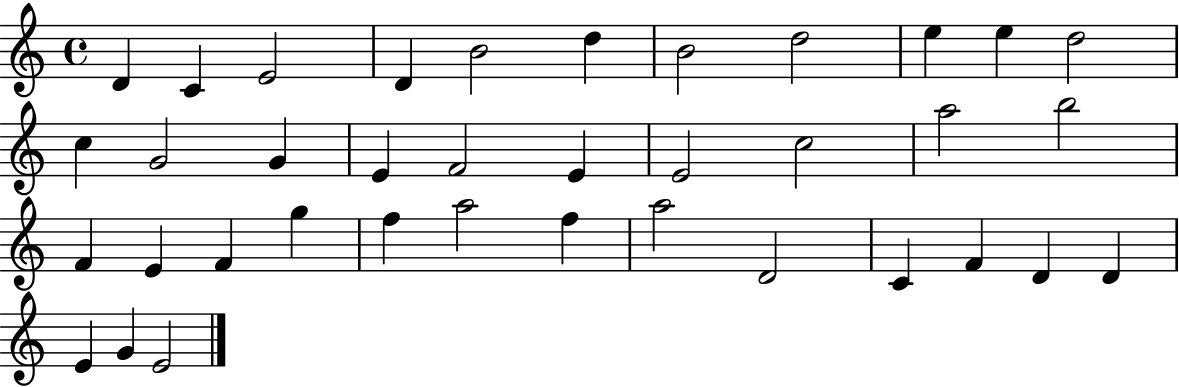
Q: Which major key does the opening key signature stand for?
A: C major